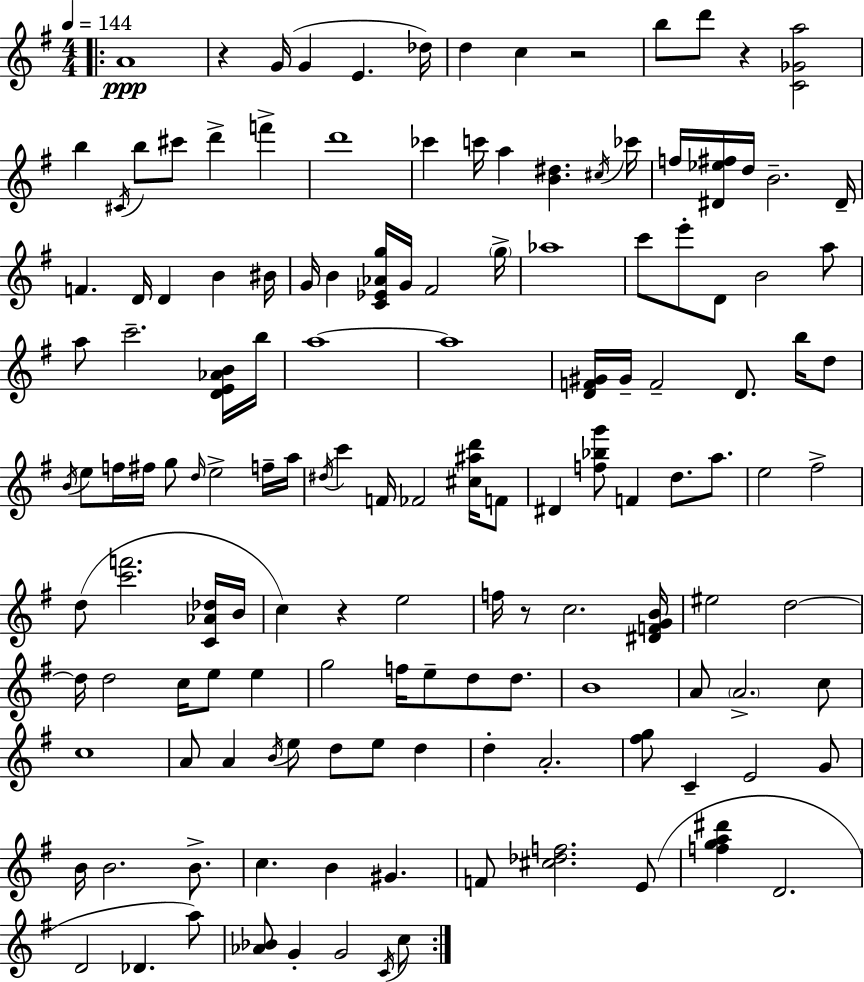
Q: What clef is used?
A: treble